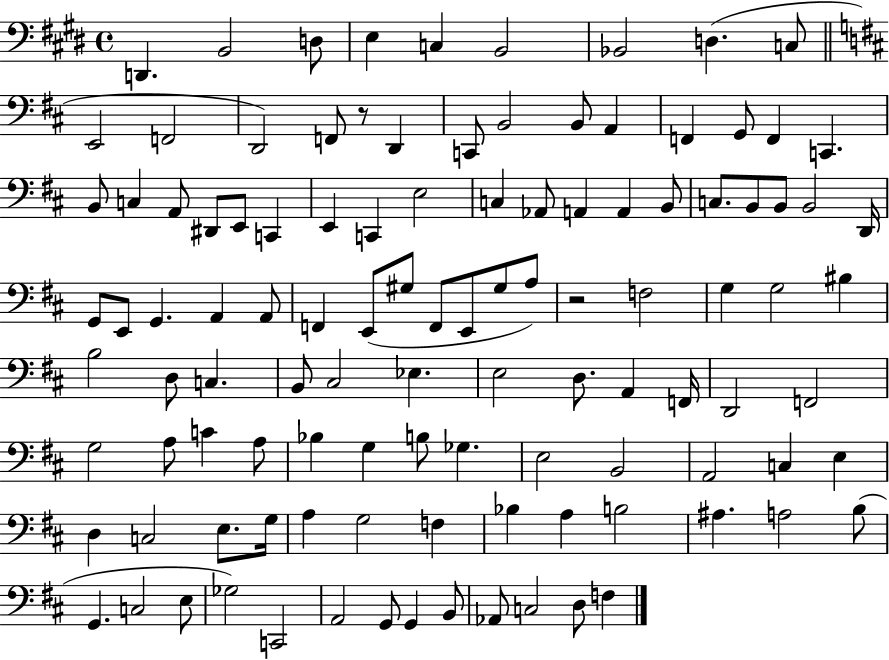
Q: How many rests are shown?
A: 2